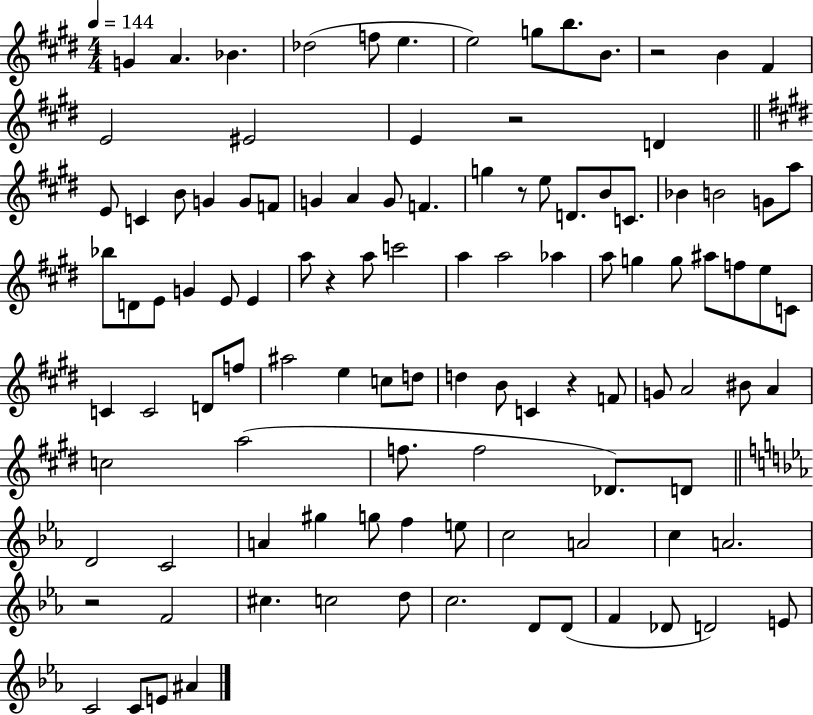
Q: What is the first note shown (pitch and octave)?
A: G4